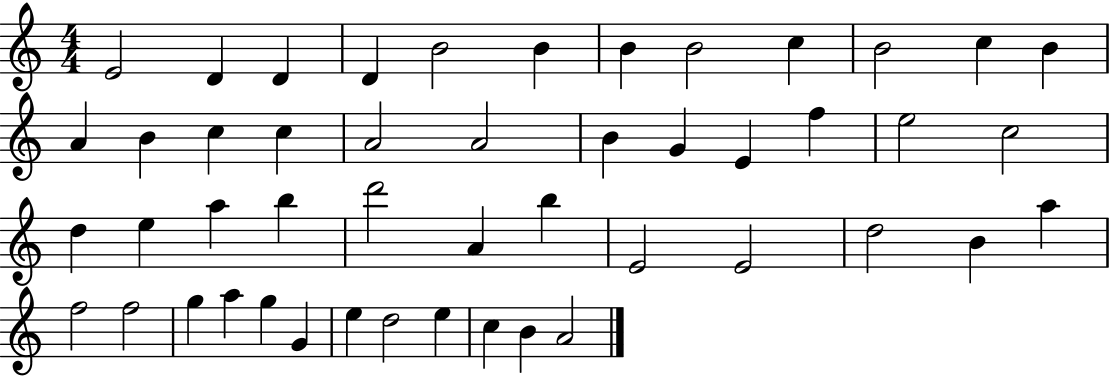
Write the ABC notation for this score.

X:1
T:
M:4/4
L:1/8
K:C
E4 D2 D2 | D2 B4 B2 | B2 B4 c2 | B4 c2 B2 |
A2 B2 c2 c2 | A4 A4 | B2 G2 E2 f2 | e4 c4 |
d2 e2 a2 b2 | d'4 A2 b2 | E4 E4 | d4 B2 a2 |
f4 f4 | g2 a2 g2 G2 | e2 d4 e2 | c2 B2 A4 |]